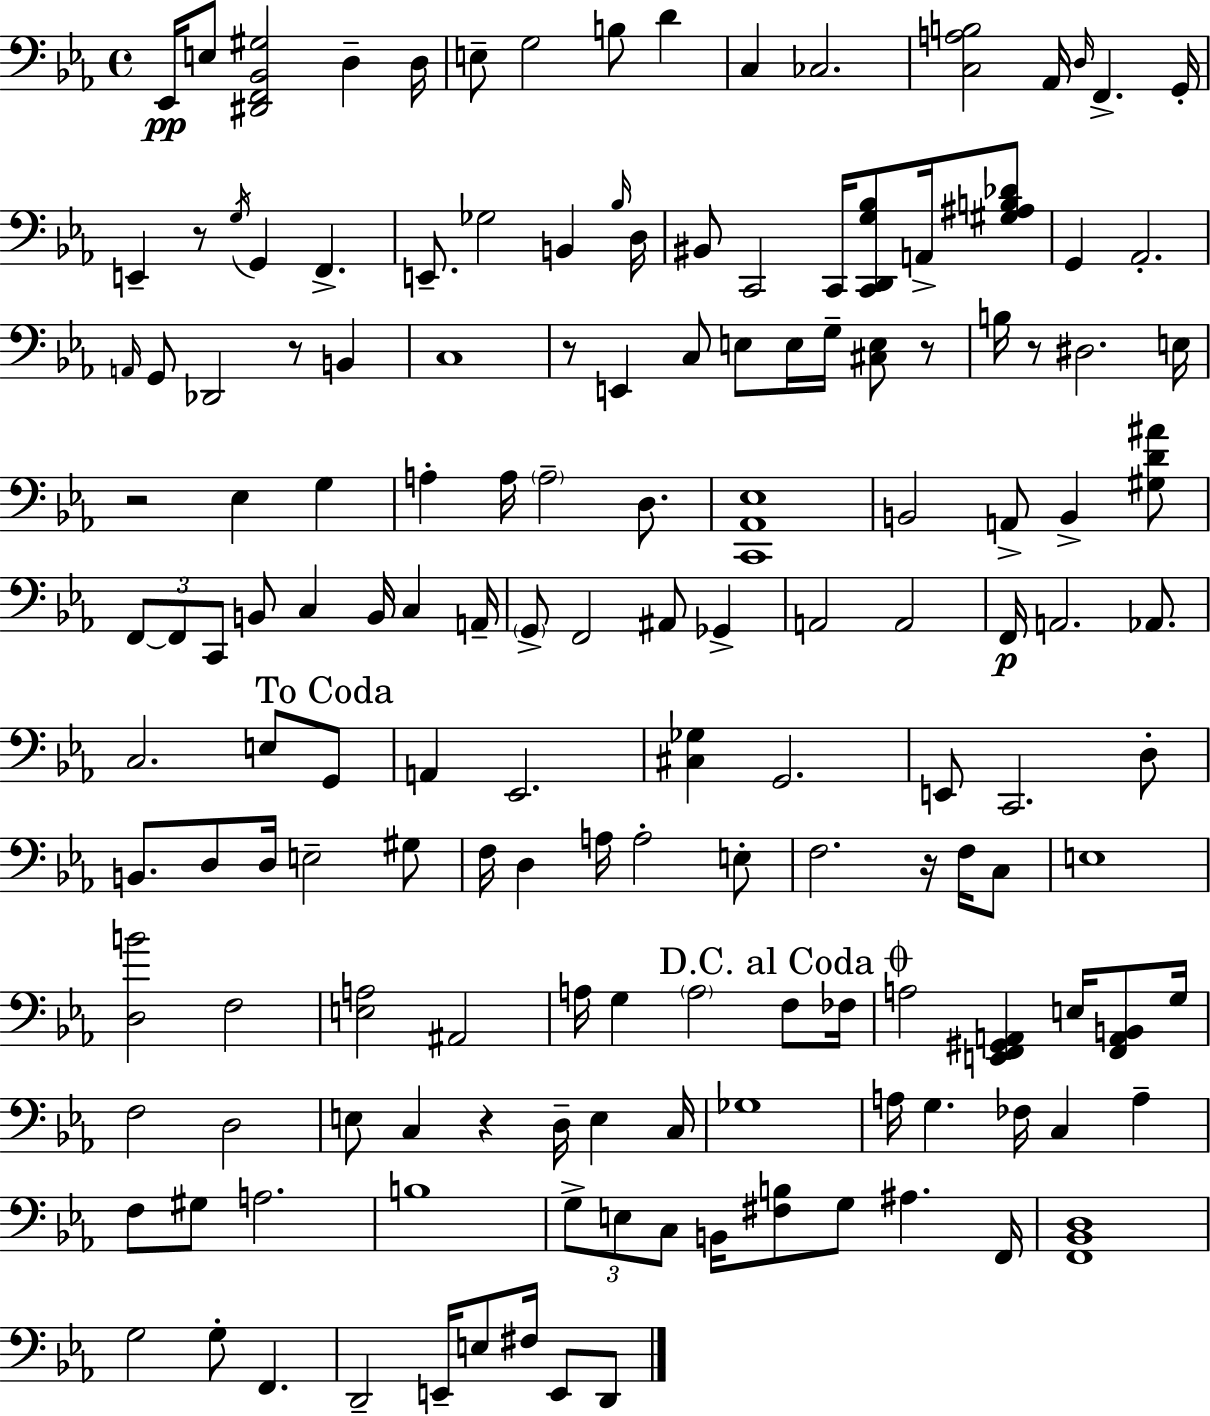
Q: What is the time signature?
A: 4/4